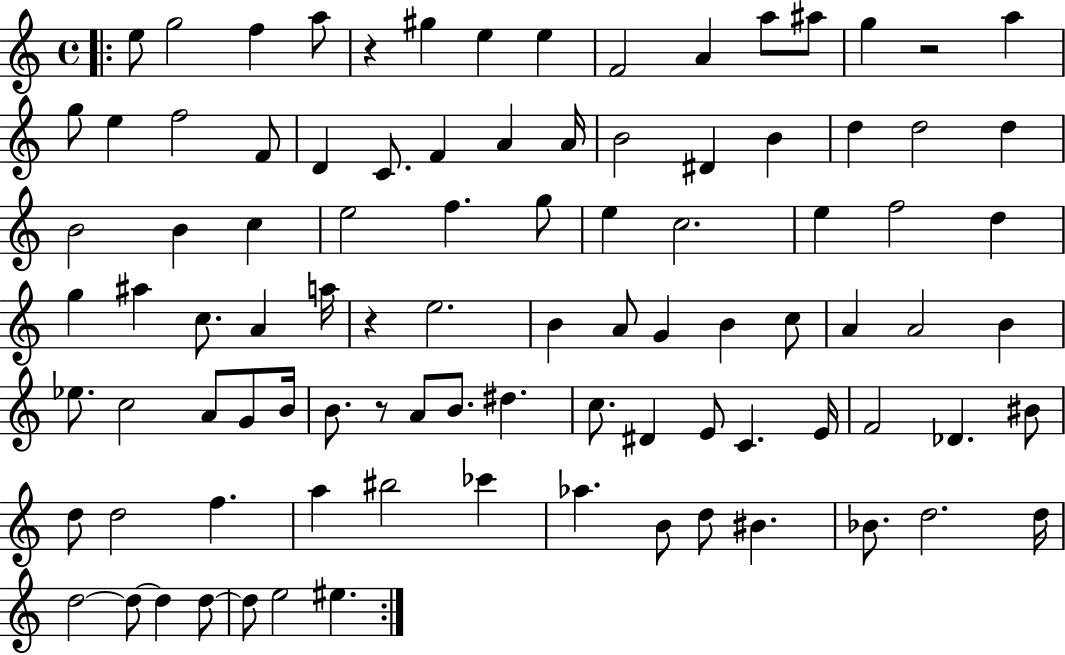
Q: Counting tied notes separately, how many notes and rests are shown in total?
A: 94